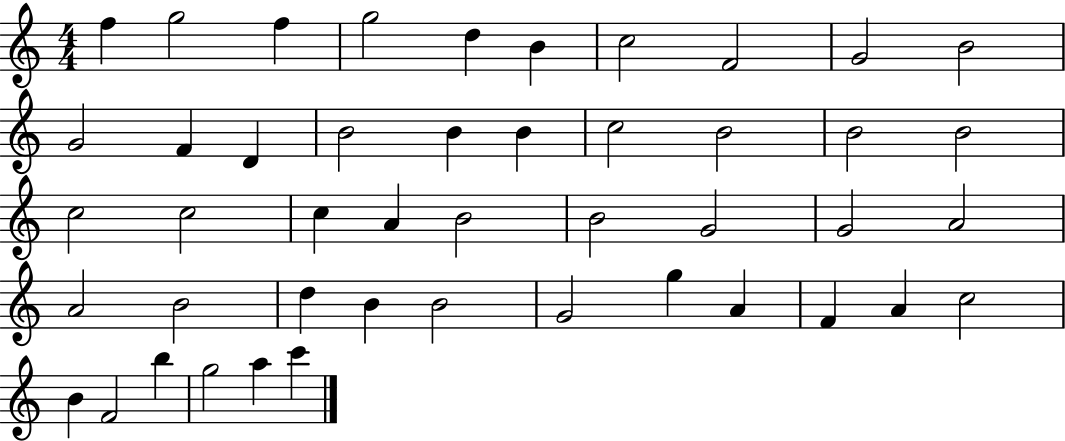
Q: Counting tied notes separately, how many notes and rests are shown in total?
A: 46